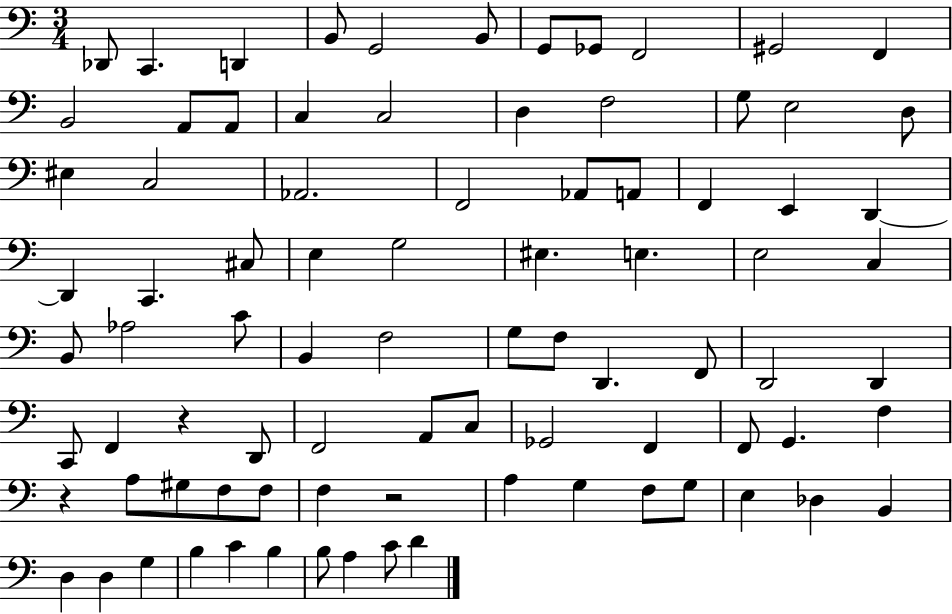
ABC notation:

X:1
T:
M:3/4
L:1/8
K:C clef=bass
_D,, C,,3 =D,,2 | B,, G,,4 B,, | G,, _G,, F,,4 | ^G,,4 F,,2 |
B,,4 A,, A,, | C,2 C,4 | D,2 F,4 | G, E,4 D, |
^E,2 C,4 | _A,,6 | F,,4 _A,, =A,, | F,,2 E,,2 D,,2- |
D,,2 C,,3 ^C, | E,2 G,4 | ^E,3 =E,3 | E,4 C,2 |
B,, _A,4 C | B,,2 F,4 | G, F, D,,3 F,, | D,,4 D,,2 |
C,, F,,2 z2 D,, | F,,4 A,, C, | _G,,4 F,,2 | F,, G,,3 F,2 |
z2 A, ^G, F, F, | F,2 z4 | A,2 G,2 F, G, | E,2 _D,2 B,,2 |
D,2 D,2 G,2 | B,2 C2 B,2 | B, A,2 C D2 |]